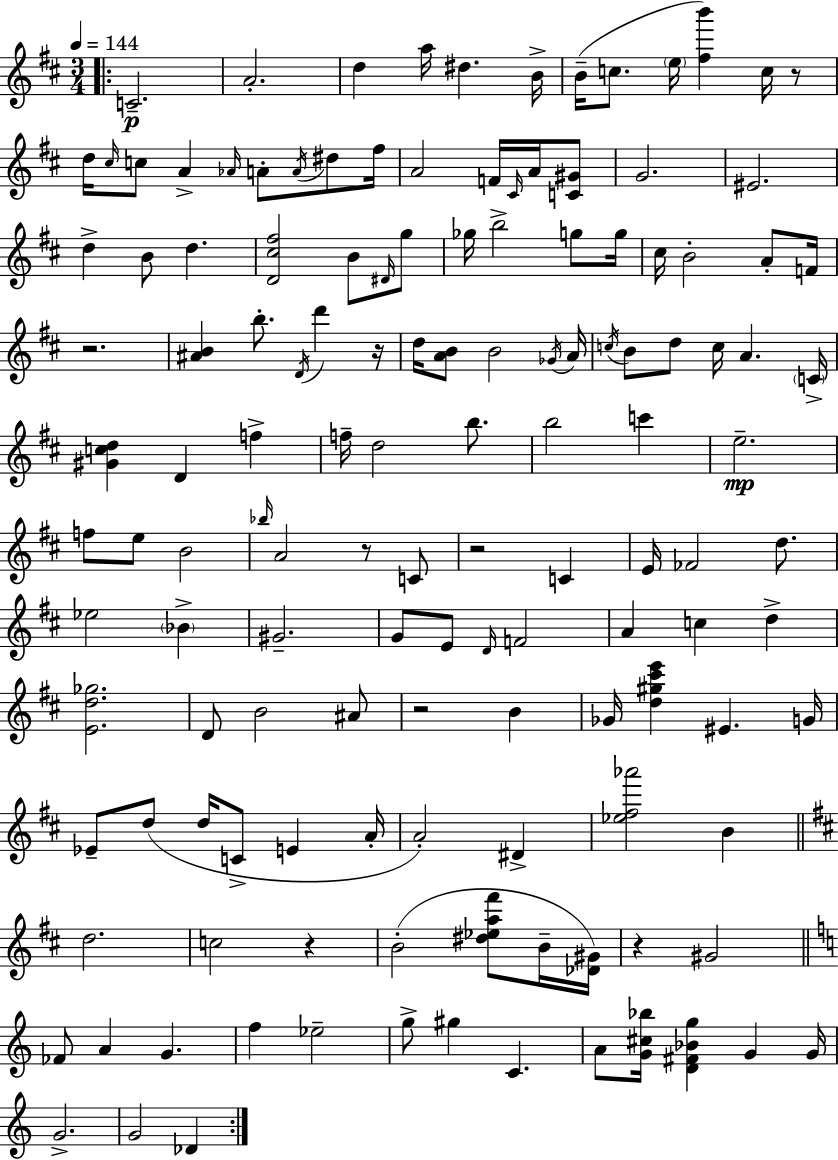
{
  \clef treble
  \numericTimeSignature
  \time 3/4
  \key d \major
  \tempo 4 = 144
  \repeat volta 2 { \bar ".|:" c'2.--\p | a'2.-. | d''4 a''16 dis''4. b'16-> | b'16--( c''8. \parenthesize e''16 <fis'' b'''>4) c''16 r8 | \break d''16 \grace { cis''16 } c''8 a'4-> \grace { aes'16 } a'8-. \acciaccatura { a'16 } dis''8 fis''16 | a'2 f'16 \grace { cis'16 } a'16 <c' gis'>8 | g'2. | eis'2. | \break d''4-> b'8 d''4. | <d' cis'' fis''>2 b'8 \grace { dis'16 } g''8 | ges''16 b''2-> g''8 g''16 | cis''16 b'2-. a'8-. f'16 | \break r2. | <ais' b'>4 b''8.-. \acciaccatura { d'16 } d'''4 r16 | d''16 <a' b'>8 b'2 \acciaccatura { ges'16 } a'16 | \acciaccatura { c''16 } b'8 d''8 c''16 a'4. \parenthesize c'16-> | \break <gis' c'' d''>4 d'4 f''4-> | f''16-- d''2 b''8. | b''2 c'''4 | e''2.--\mp | \break f''8 e''8 b'2 | \grace { bes''16 } a'2 r8 c'8 | r2 c'4 | e'16 fes'2 d''8. | \break ees''2 \parenthesize bes'4-> | gis'2.-- | g'8 e'8 \grace { d'16 } f'2 | a'4 c''4 d''4-> | \break <e' d'' ges''>2. | d'8 b'2 ais'8 | r2 b'4 | ges'16 <d'' gis'' cis''' e'''>4 eis'4. g'16 | \break ees'8-- d''8( d''16 c'8-> e'4 a'16-. | a'2-.) dis'4-> | <ees'' fis'' aes'''>2 b'4 | \bar "||" \break \key d \major d''2. | c''2 r4 | b'2-.( <dis'' ees'' a'' fis'''>8 b'16-- <des' gis'>16) | r4 gis'2 | \break \bar "||" \break \key c \major fes'8 a'4 g'4. | f''4 ees''2-- | g''8-> gis''4 c'4. | a'8 <g' cis'' bes''>16 <d' fis' bes' g''>4 g'4 g'16 | \break g'2.-> | g'2 des'4 | }
}